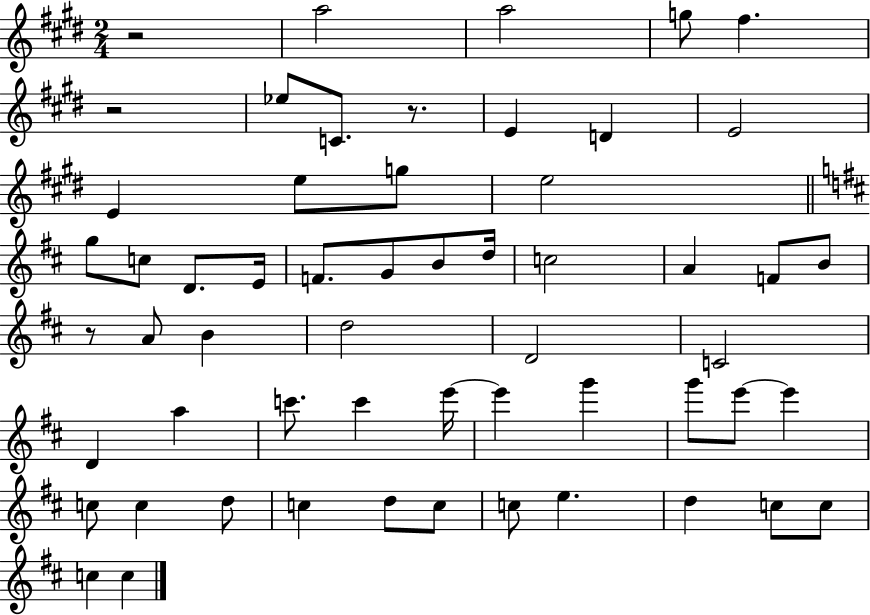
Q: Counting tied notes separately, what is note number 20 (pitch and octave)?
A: B4